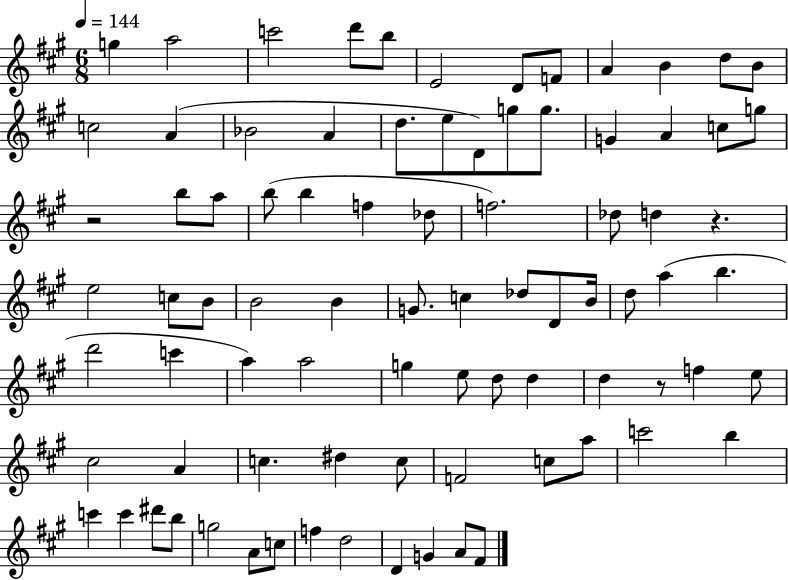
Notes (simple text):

G5/q A5/h C6/h D6/e B5/e E4/h D4/e F4/e A4/q B4/q D5/e B4/e C5/h A4/q Bb4/h A4/q D5/e. E5/e D4/e G5/e G5/e. G4/q A4/q C5/e G5/e R/h B5/e A5/e B5/e B5/q F5/q Db5/e F5/h. Db5/e D5/q R/q. E5/h C5/e B4/e B4/h B4/q G4/e. C5/q Db5/e D4/e B4/s D5/e A5/q B5/q. D6/h C6/q A5/q A5/h G5/q E5/e D5/e D5/q D5/q R/e F5/q E5/e C#5/h A4/q C5/q. D#5/q C5/e F4/h C5/e A5/e C6/h B5/q C6/q C6/q D#6/e B5/e G5/h A4/e C5/e F5/q D5/h D4/q G4/q A4/e F#4/e